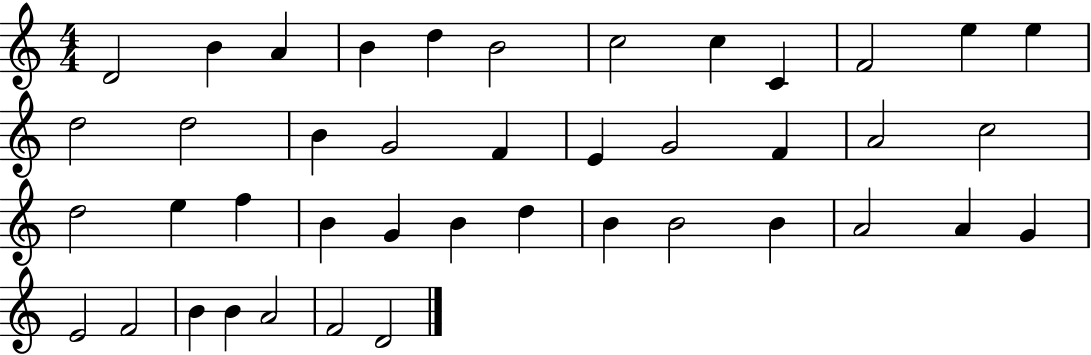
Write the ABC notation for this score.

X:1
T:
M:4/4
L:1/8
K:C
D4 B2 A2 | B2 d2 B4 | c4 c2 C2 | F4 e2 e2 |
d4 d4 | B2 G4 F2 | E2 G4 F2 | A4 c4 |
d4 e2 f2 | B2 G2 B2 d2 | B2 B4 B2 | A4 A2 G2 |
E4 F4 | B2 B2 A4 | F4 D4 |]